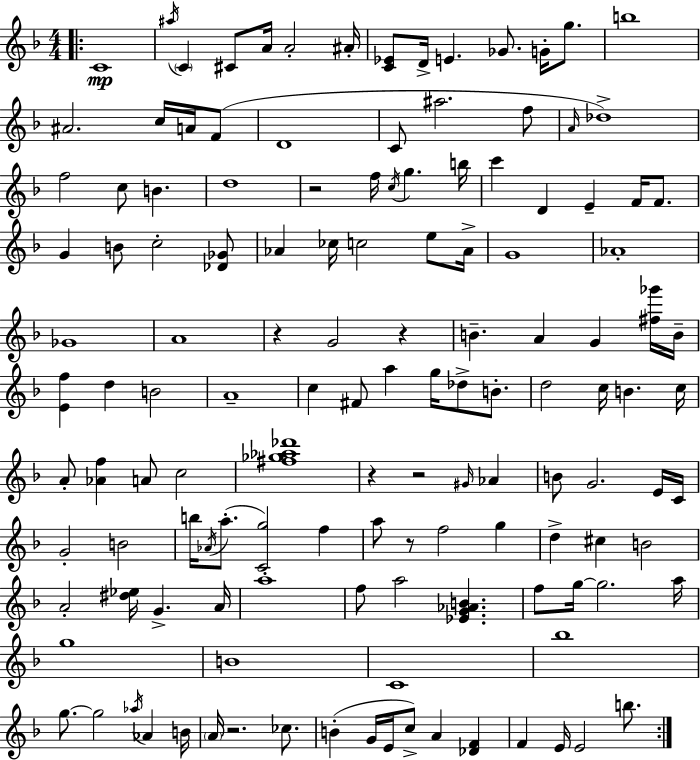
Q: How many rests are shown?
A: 7